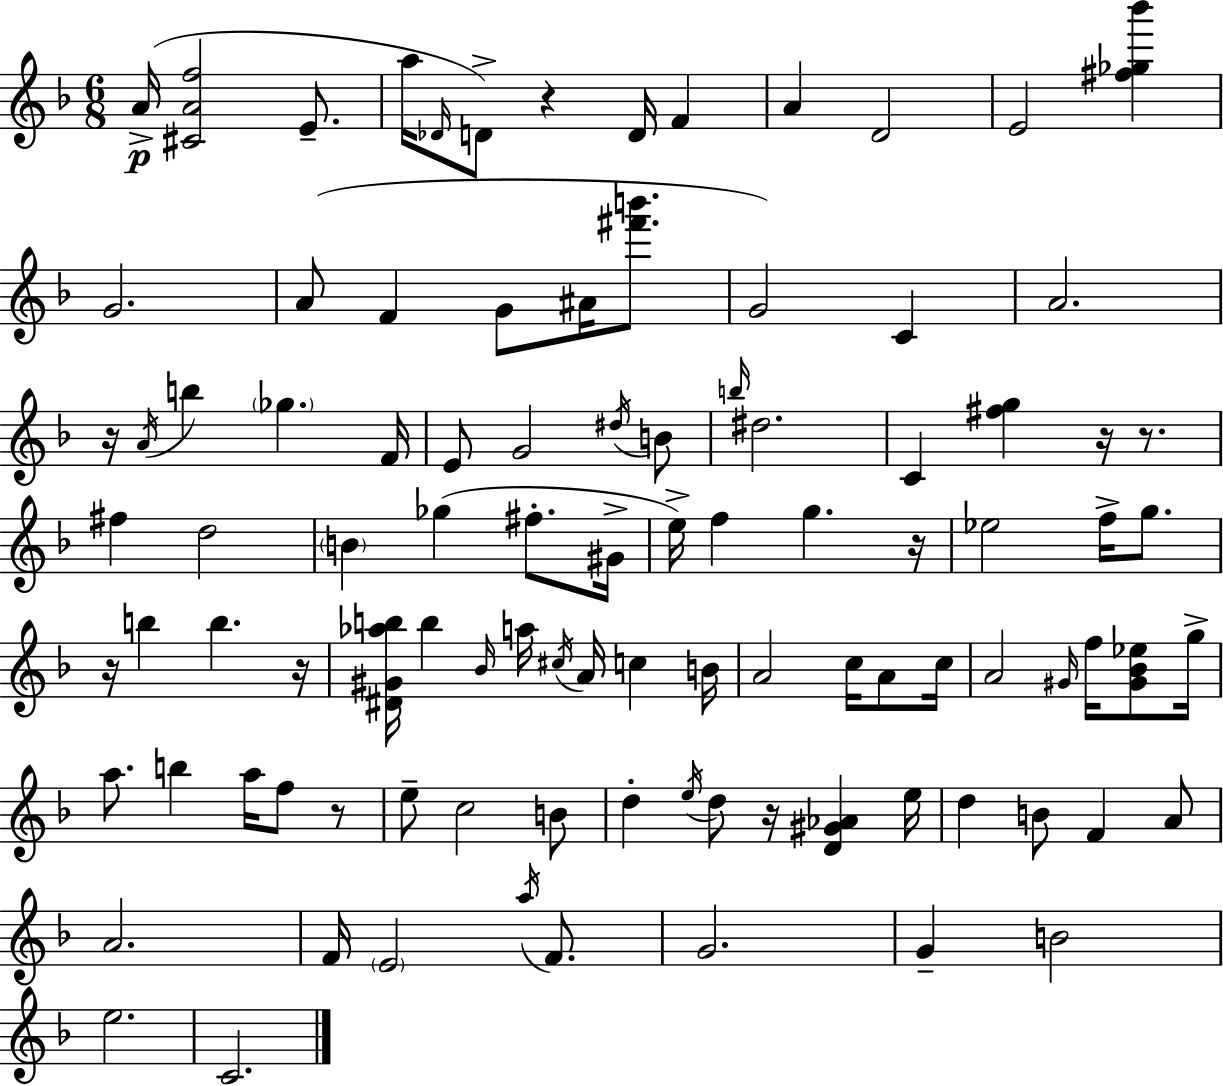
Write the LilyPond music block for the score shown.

{
  \clef treble
  \numericTimeSignature
  \time 6/8
  \key f \major
  a'16->(\p <cis' a' f''>2 e'8.-- | a''16 \grace { des'16 }) d'8-> r4 d'16 f'4 | a'4 d'2 | e'2 <fis'' ges'' bes'''>4 | \break g'2. | a'8( f'4 g'8 ais'16 <fis''' b'''>8. | g'2) c'4 | a'2. | \break r16 \acciaccatura { a'16 } b''4 \parenthesize ges''4. f'16 | e'8 g'2 \acciaccatura { dis''16 } b'8 | \grace { b''16 } dis''2. | c'4 <fis'' g''>4 r16 r8. | \break fis''4 d''2 | \parenthesize b'4 ges''4( fis''8.-. gis'16-> | e''16->) f''4 g''4. r16 | ees''2 f''16-> g''8. | \break r16 b''4 b''4. r16 | <dis' gis' aes'' b''>16 b''4 \grace { bes'16 } a''16 \acciaccatura { cis''16 } a'16 c''4 b'16 | a'2 c''16 a'8 c''16 | a'2 \grace { gis'16 } f''16 <gis' bes' ees''>8 g''16-> | \break a''8. b''4 a''16 f''8 r8 | e''8-- c''2 b'8 | d''4-. \acciaccatura { e''16 } d''8 r16 <d' gis' aes'>4 e''16 | d''4 b'8 f'4 a'8 | \break a'2. | f'16 \parenthesize e'2 \acciaccatura { a''16 } f'8. | g'2. | g'4-- b'2 | \break e''2. | c'2. | \bar "|."
}